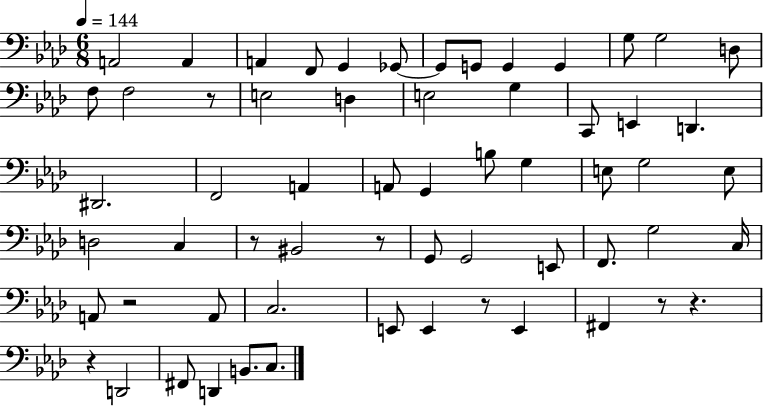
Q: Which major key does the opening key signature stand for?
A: Ab major